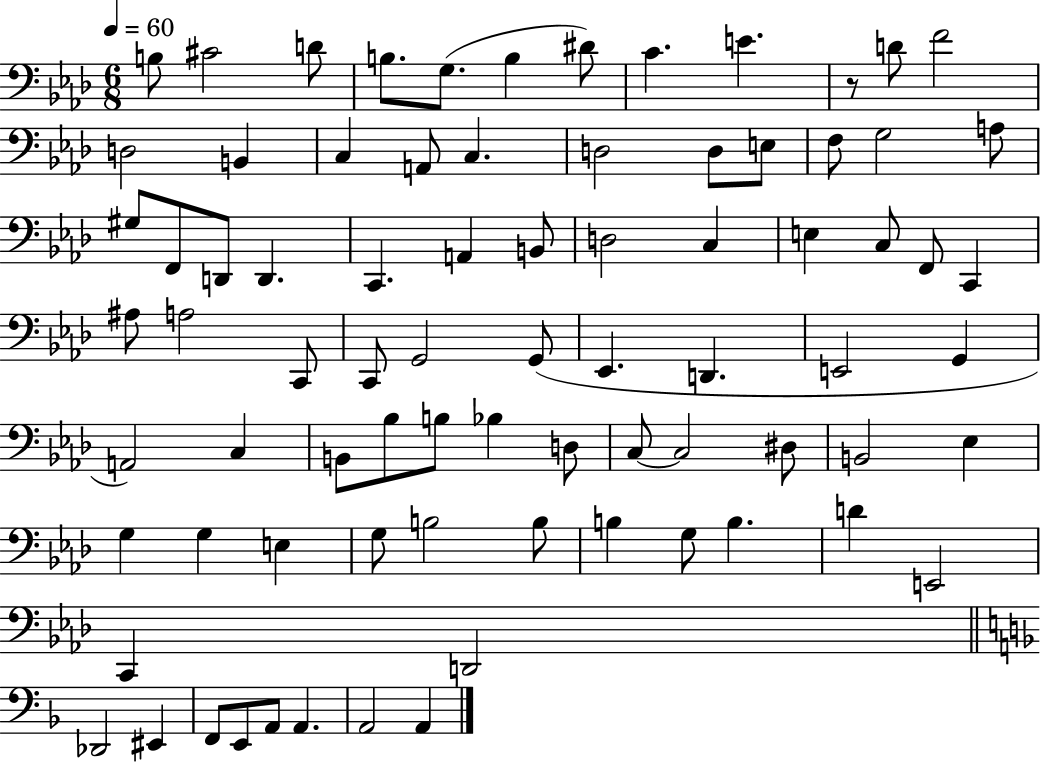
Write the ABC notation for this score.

X:1
T:
M:6/8
L:1/8
Q:1/4=60
K:Ab clef=bass
=B, ^C4 =D | =B,3/2 (G,3/2 =B,2 ^D) | C3 =E3 | z =D F4 |
=D,4 =B,,2 | C,2 =A,, C,3 | =D,4 =D, =E, | F, G,4 =A, |
^G, F,, =D,, =D,,3 | C,,3 =A,,2 =B,, | =D,4 C,2 | =E,2 C, F,, C,,2 |
^A, =A,4 C,, | C,, G,,4 (G,, | E,,3 =D,,3 | =E,,4 G,,2 |
=A,,4) C,2 | =B,, _B, =B, _B,2 =D, | C,- C,4 ^D, | =B,,4 E,2 |
G,2 G,2 =E,2 | G, =B,4 =B, | =B,2 G, =B,3 | =D2 =E,,4 |
C,,2 =D,,4 ||
K:F clef=bass
_D,,4 ^E,,2 | F,, E,, A,, A,,3 | A,,4 A,,2 |]